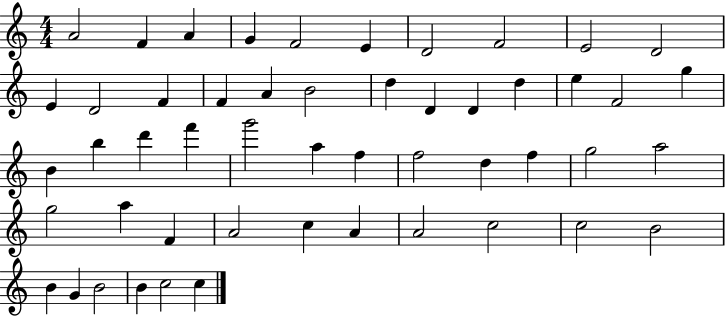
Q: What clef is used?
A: treble